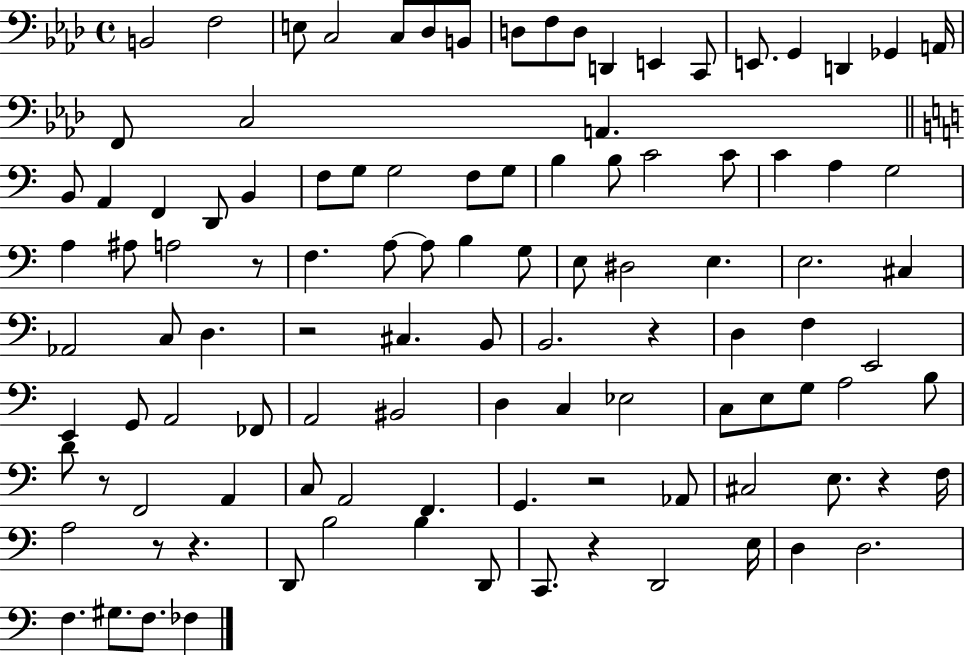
B2/h F3/h E3/e C3/h C3/e Db3/e B2/e D3/e F3/e D3/e D2/q E2/q C2/e E2/e. G2/q D2/q Gb2/q A2/s F2/e C3/h A2/q. B2/e A2/q F2/q D2/e B2/q F3/e G3/e G3/h F3/e G3/e B3/q B3/e C4/h C4/e C4/q A3/q G3/h A3/q A#3/e A3/h R/e F3/q. A3/e A3/e B3/q G3/e E3/e D#3/h E3/q. E3/h. C#3/q Ab2/h C3/e D3/q. R/h C#3/q. B2/e B2/h. R/q D3/q F3/q E2/h E2/q G2/e A2/h Fb2/e A2/h B#2/h D3/q C3/q Eb3/h C3/e E3/e G3/e A3/h B3/e D4/e R/e F2/h A2/q C3/e A2/h F2/q. G2/q. R/h Ab2/e C#3/h E3/e. R/q F3/s A3/h R/e R/q. D2/e B3/h B3/q D2/e C2/e. R/q D2/h E3/s D3/q D3/h. F3/q. G#3/e. F3/e. Fb3/q